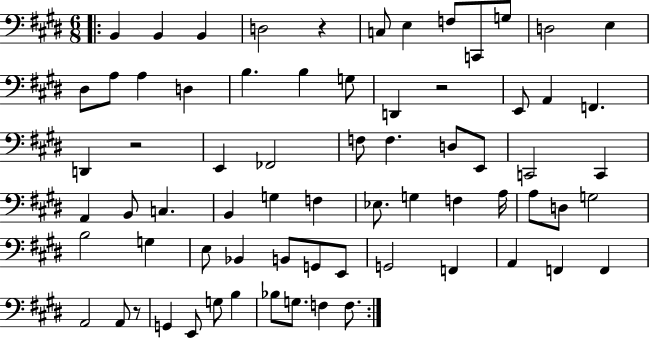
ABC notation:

X:1
T:
M:6/8
L:1/8
K:E clef=bass
|: B,,2 B,,2 B,,2 | =D,4 z2 | =C, E,2 =F, =C,, =G, | =D,4 E,2 |
D, A, A,2 =D,2 | B,3 B,2 =G, | =D,,2 z4 | E,, A,,2 =F,,3 |
=D,,2 z4 | E,,2 _F,,4 | =F, =F,3 =D, E,, | =C,,4 =C,,2 |
A,,2 B,, =C,3 | B,,2 =G,2 =F,2 | _E,3/2 =G,2 =F,2 A,/2 | A, =D, =G,4 |
B,4 =G,2 | E, _B,,2 =B,, =G,, E,, | =G,,4 =F,,2 | A,,2 =F,,2 =F,,2 |
A,,4 A,, z | =G,,2 E,, =G, B,2 | _B, =G,3/2 =F,2 =F,3/2 :|